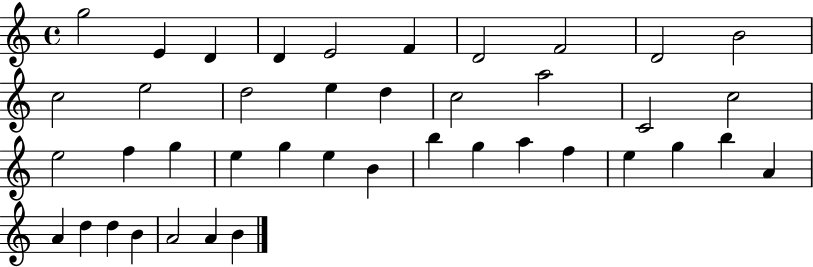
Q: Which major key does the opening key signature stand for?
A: C major